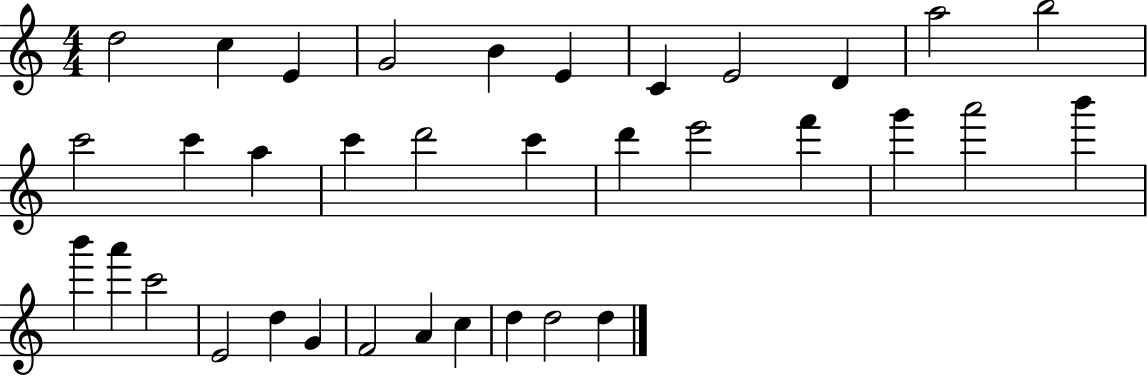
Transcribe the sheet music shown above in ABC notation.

X:1
T:
M:4/4
L:1/8
K:C
d4 c2 E2 | G4 B2 E2 | C2 E4 D2 | a4 b4 |
c'4 c'2 a2 | c'2 d'4 c'2 | d'2 e'4 f'2 | g'2 a'4 b'2 |
b'2 a'2 c'4 | E4 d2 G2 | F4 A2 c2 | d2 d4 d2 |]